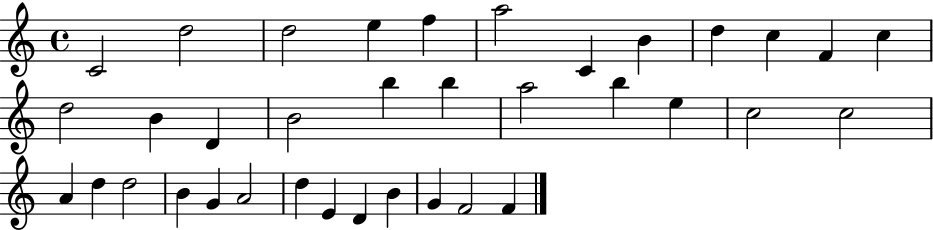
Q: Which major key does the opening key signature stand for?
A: C major